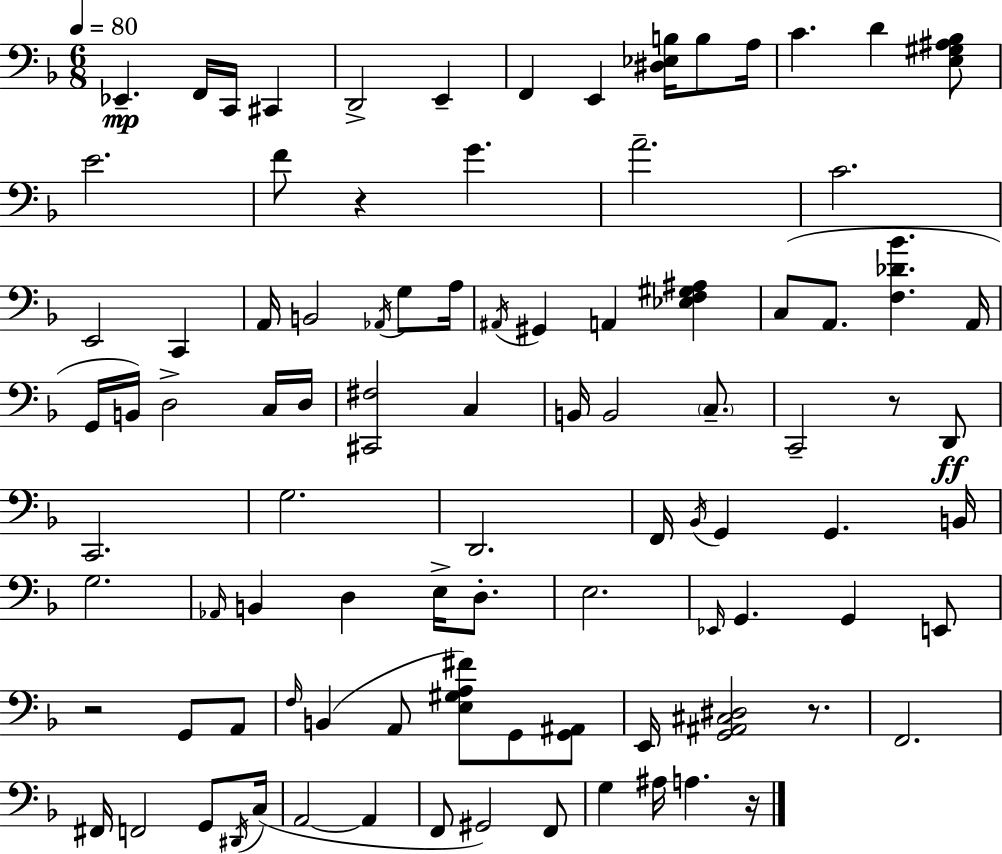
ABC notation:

X:1
T:
M:6/8
L:1/8
Q:1/4=80
K:Dm clef=bass
!mp!!tenuto!_E,,3 F,,/2 C,,/2 ^C,,2 | !accent!D,,4 !tenuto!E,,2 | F,,2 E,,2 [^D,_E,=B,]/2 =B, A,/2 | C3 D2 [E,^G,^A,B,] |
E6 | F z2 G3 | !tenuto!A6 | C6 |
E,,4 C,,2 | A,,/2 =B,,4 {/_A,,/2} G, =A,/2 | {/^A,,/2} ^G,,2 =A,,2 [_E,F,^G,^A,]2 | (C, A,,3/2 [F,_DB]3 A,,/2 |
G,,/2 =B,,/2) !accent!D,4 C,/2 D,/2 | [^C,,^F,]4 =C,2 | =B,,/2 =B,,4 !tenuto!C,3/2 | !tenuto!C,,4 z !ff!D,, |
C,,6 | G,6 | D,,6 | F,,/2 {/B,,/2} G,,2 G,,3 =B,,/2 |
G,6 | {_A,,/2} =B,,2 D,2 !accent!E,/2 .D,3/2 | E,6 | {_E,,/2} G,,3 G,,2 =E,, |
z4 G,, A,, | {F,/2} (=B,,2 A,, [E,^G,A,^F]) =G,, [=G,,^A,,] | E,,/2 [G,,^A,,^C,^D,]4 z3/2 | F,,6 |
^F,,/2 =F,,4 G,, {/^D,,/2} (C,/2 | A,,4- A,,2 | F,, ^G,,4) F,, | G,2 ^A,/2 =A,3 z/2 |]